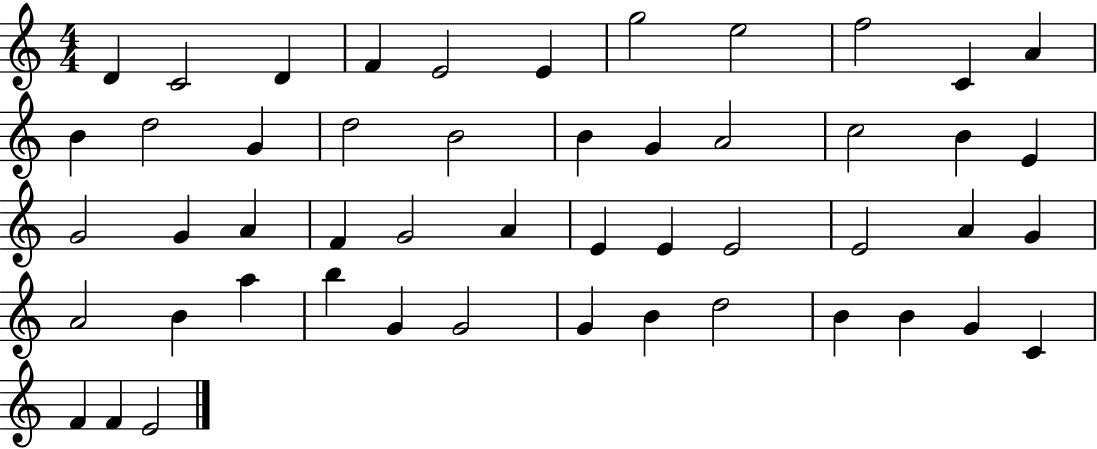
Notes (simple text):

D4/q C4/h D4/q F4/q E4/h E4/q G5/h E5/h F5/h C4/q A4/q B4/q D5/h G4/q D5/h B4/h B4/q G4/q A4/h C5/h B4/q E4/q G4/h G4/q A4/q F4/q G4/h A4/q E4/q E4/q E4/h E4/h A4/q G4/q A4/h B4/q A5/q B5/q G4/q G4/h G4/q B4/q D5/h B4/q B4/q G4/q C4/q F4/q F4/q E4/h